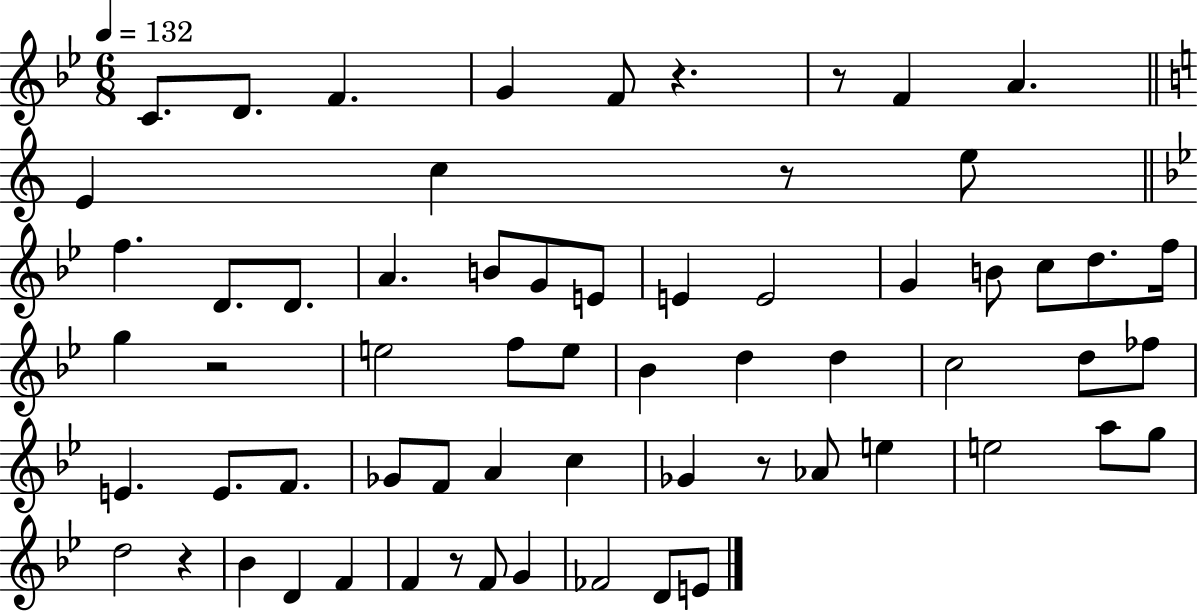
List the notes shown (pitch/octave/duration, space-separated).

C4/e. D4/e. F4/q. G4/q F4/e R/q. R/e F4/q A4/q. E4/q C5/q R/e E5/e F5/q. D4/e. D4/e. A4/q. B4/e G4/e E4/e E4/q E4/h G4/q B4/e C5/e D5/e. F5/s G5/q R/h E5/h F5/e E5/e Bb4/q D5/q D5/q C5/h D5/e Fb5/e E4/q. E4/e. F4/e. Gb4/e F4/e A4/q C5/q Gb4/q R/e Ab4/e E5/q E5/h A5/e G5/e D5/h R/q Bb4/q D4/q F4/q F4/q R/e F4/e G4/q Fb4/h D4/e E4/e